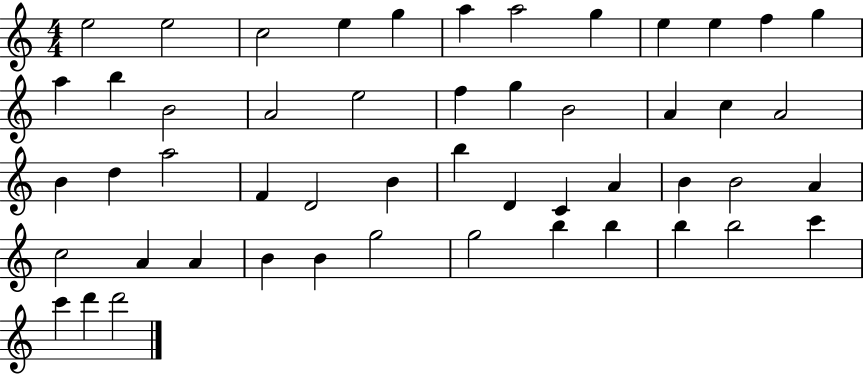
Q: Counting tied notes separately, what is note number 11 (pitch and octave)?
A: F5